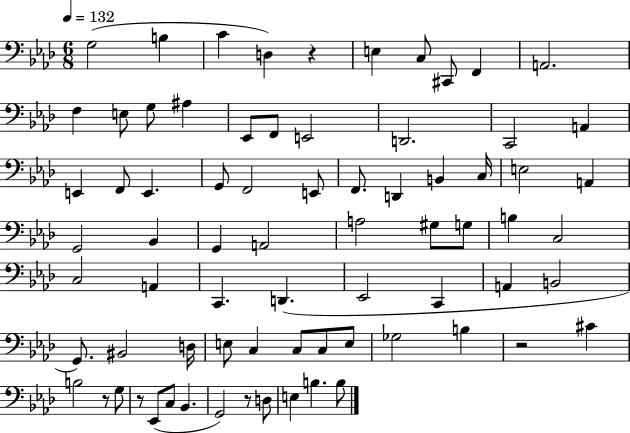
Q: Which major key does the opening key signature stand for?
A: Ab major